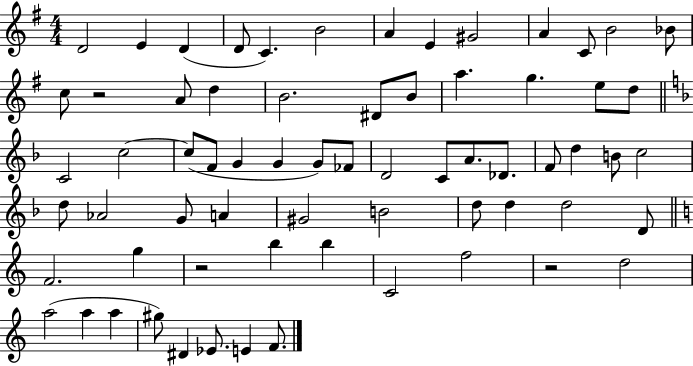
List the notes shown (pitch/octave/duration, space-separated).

D4/h E4/q D4/q D4/e C4/q. B4/h A4/q E4/q G#4/h A4/q C4/e B4/h Bb4/e C5/e R/h A4/e D5/q B4/h. D#4/e B4/e A5/q. G5/q. E5/e D5/e C4/h C5/h C5/e F4/e G4/q G4/q G4/e Fb4/e D4/h C4/e A4/e. Db4/e. F4/e D5/q B4/e C5/h D5/e Ab4/h G4/e A4/q G#4/h B4/h D5/e D5/q D5/h D4/e F4/h. G5/q R/h B5/q B5/q C4/h F5/h R/h D5/h A5/h A5/q A5/q G#5/e D#4/q Eb4/e. E4/q F4/e.